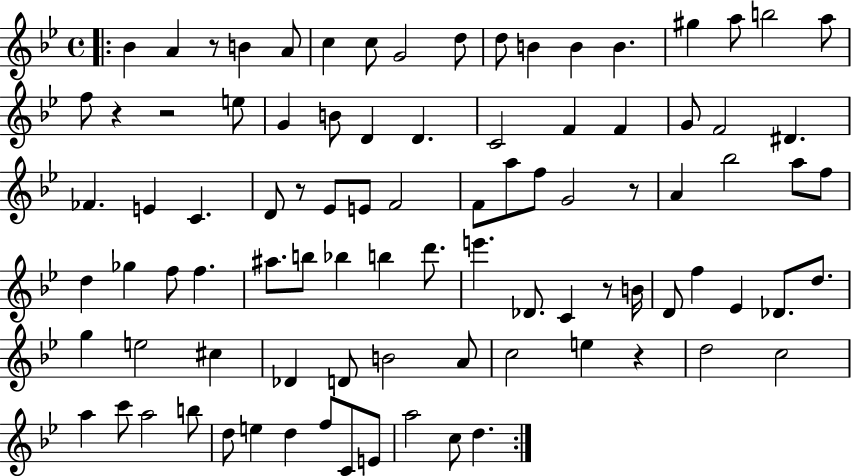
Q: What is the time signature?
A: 4/4